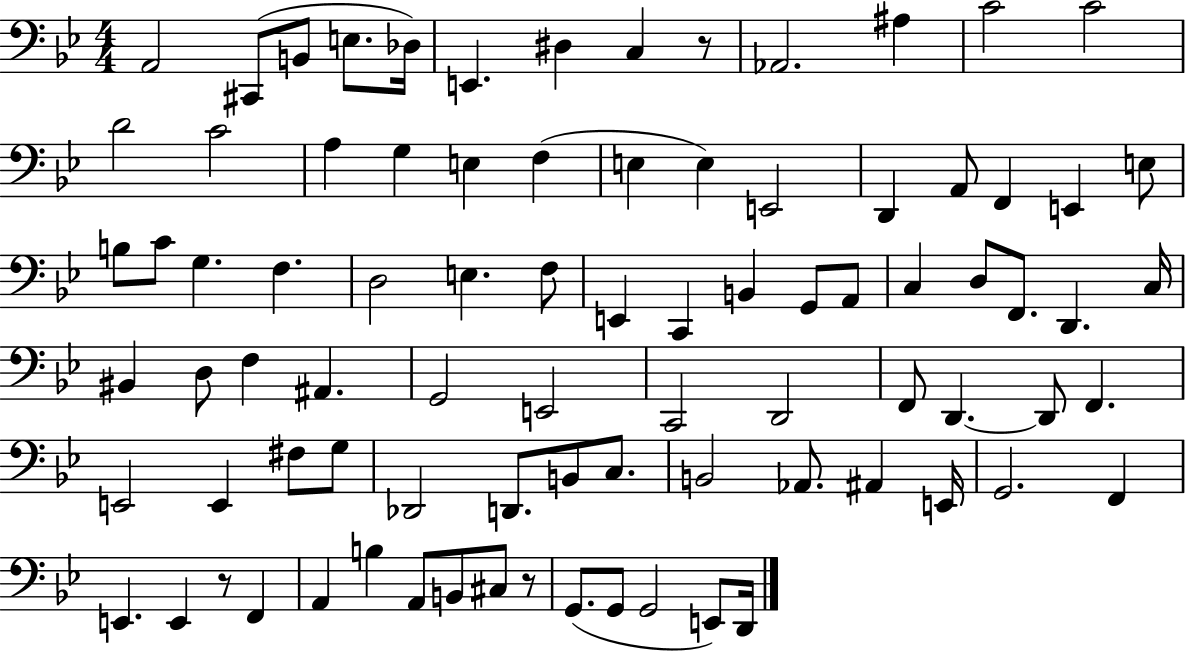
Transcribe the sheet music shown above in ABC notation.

X:1
T:
M:4/4
L:1/8
K:Bb clef=bass
A,,4 (^C,, =B,, =E,3/2 _D,/2) | =E,,3 ^D,2 C,2 z | _A,,6 ^A,2 | C4 C4 |
D4 C4 | A,2 G,2 =E,2 (F,2 | =E,2 =E,2) =E,,4 | D,,2 A,, F,,2 =E,,2 =E, |
=B, C G,3 F,3 | D,4 =E,3 F, | =E,,2 C,,2 =B,,2 G,, A,, | C,2 D, F,,3/2 D,,3 C,/2 |
^B,,2 D, F,2 ^A,,3 | G,,4 =E,,4 | C,,4 D,,4 | F,, D,,3- D,, F,,3 |
=E,,4 =E,,2 ^F, G, | _D,,4 =D,,3/2 =B,, C,3/2 | =B,,4 _A,,3/2 ^A,,2 =E,,/2 | G,,6 F,,2 |
=E,,3 =E,,2 z F,,2 | A,,2 =B,2 A,, =B,, ^C, z | (G,,3/2 G,, G,,4 =E,,) D,,/2 |]